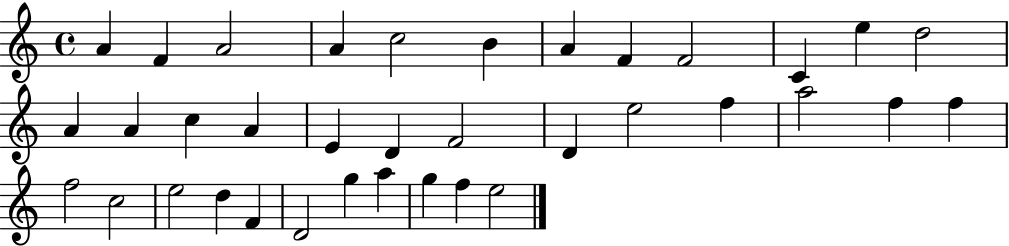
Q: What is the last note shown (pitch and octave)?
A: E5